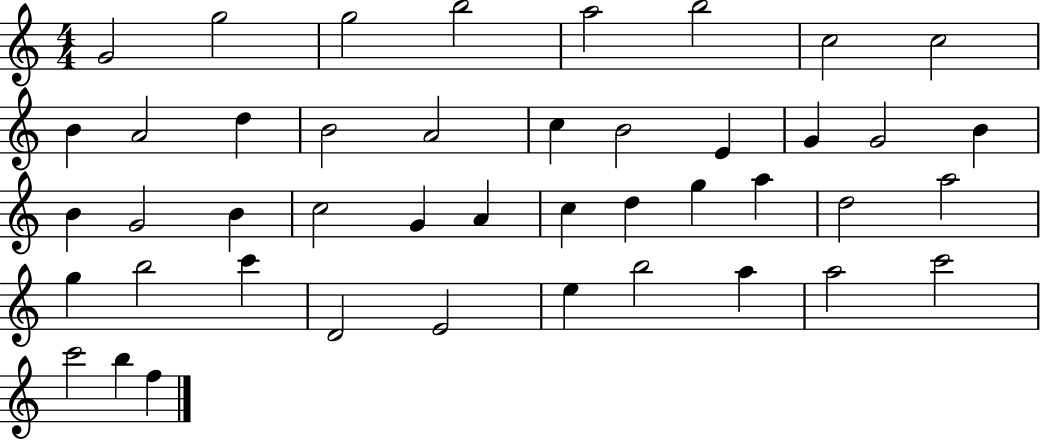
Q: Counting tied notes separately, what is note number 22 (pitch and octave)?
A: B4